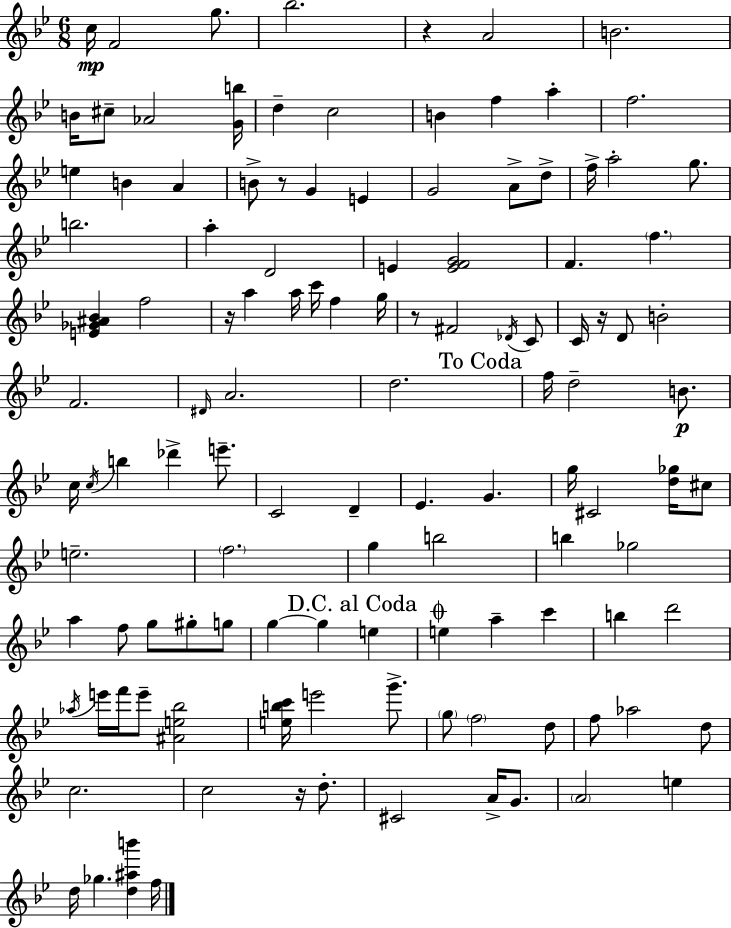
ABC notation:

X:1
T:
M:6/8
L:1/8
K:Bb
!mp!c/2 F4 g3/2 | b6 | z2 A4 | =B6 |
=B/2 !tenuto!^c _A4 [G=b]/2 | !tenuto!d2 c4 | =B2 f2 .a2 | f6 |
=e2 =B2 A2 | !accent!=B z G2 =E2 | G4 !accent!A !accent!d | !accent!f/2 .a4 g3/2 |
=b6 | .a2 D4 | =E2 [=EFG]4 | F3 f3 |
[=E_G^AB]2 f4 | z/2 a2 a/2 c'/2 f2 g/2 | z ^F4 {/_D/2} C | C/2 z/2 D .=B4 |
F6 | {^D/2} A6 | d6 "^To Coda"| f/2 !tenuto!d4 !p!=B3/2 |
c/2 {/c/2} =b2 !accent!_d'2 !tenuto!=e'3/2 | C4 !tenuto!D2 | E3 G3 | g/2 ^C4 [d_g]/2 ^c |
!tenuto!=e6 | f6 | g2 =b4 | =b2 _g4 |
a2 f g .^g =g | g2- g2 =e2 "^D.C. al Coda"| !coda!=e2 !tenuto!a2 c'2 | =b2 d'4 |
{/_a/2} =e'/2 f'/2 !tenuto!=e' [^A=eb]4 | [=e=bc']/2 =e'4 !accent!g'3/2 | g f4 d | f _a4 d |
c6 | c4 z/2 .d3/2 | ^C4 !accent!A/2 G3/2 | A4 =e2 |
d/2 _g3 [d^a=b']2 f/2 |]